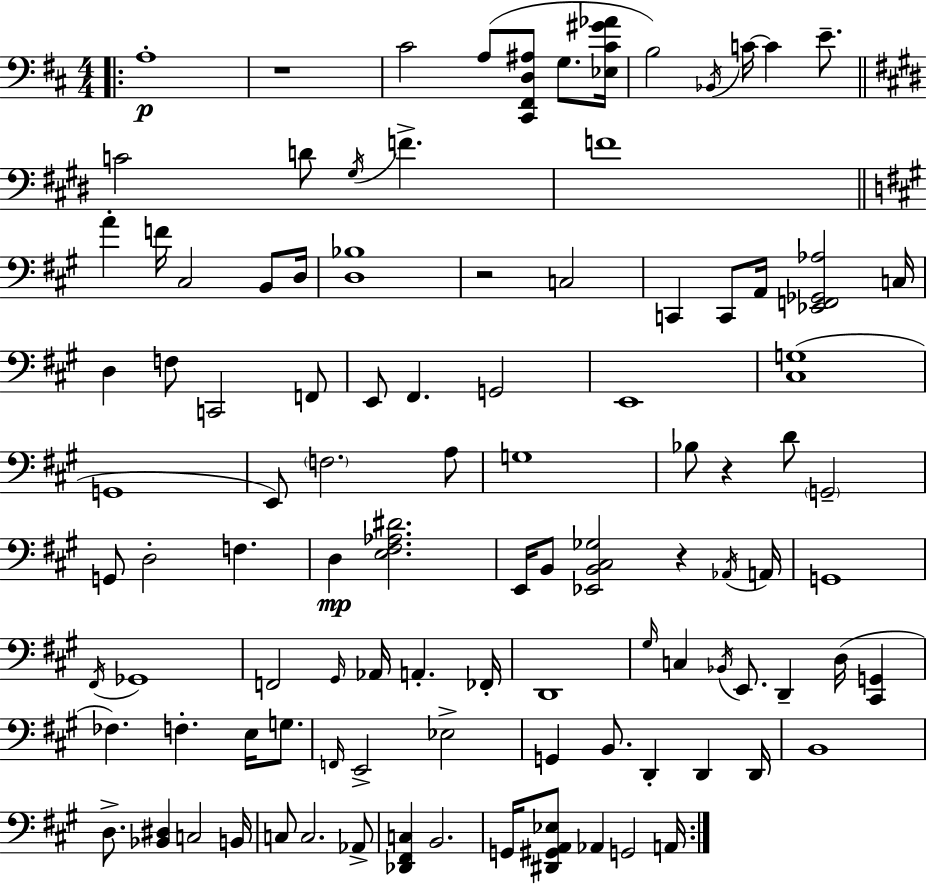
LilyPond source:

{
  \clef bass
  \numericTimeSignature
  \time 4/4
  \key d \major
  \repeat volta 2 { \bar ".|:" a1-.\p | r1 | cis'2 a8( <cis, fis, d ais>8 g8. <ees cis' gis' aes'>16 | b2) \acciaccatura { bes,16 } c'16~ c'4 e'8.-- | \break \bar "||" \break \key e \major c'2 d'8 \acciaccatura { gis16 } f'4.-> | f'1 | \bar "||" \break \key a \major a'4-. f'16 cis2 b,8 d16 | <d bes>1 | r2 c2 | c,4 c,8 a,16 <ees, f, ges, aes>2 c16 | \break d4 f8 c,2 f,8 | e,8 fis,4. g,2 | e,1 | <cis g>1( | \break g,1 | e,8) \parenthesize f2. a8 | g1 | bes8 r4 d'8 \parenthesize g,2-- | \break g,8 d2-. f4. | d4\mp <e fis aes dis'>2. | e,16 b,8 <ees, b, cis ges>2 r4 \acciaccatura { aes,16 } a,16 | g,1 | \break \acciaccatura { fis,16 } ges,1 | f,2 \grace { gis,16 } aes,16 a,4.-. fes,16-. | d,1 | \grace { gis16 } c4 \acciaccatura { bes,16 } e,8. d,4-- d16( <cis, g,>4 | \break fes4.) f4.-. e16 g8. | \grace { f,16 } e,2-> ees2-> | g,4 b,8. d,4-. d,4 d,16 | b,1 | \break d8.-> <bes, dis>4 c2 b,16 | c8 c2. aes,8-> | <des, fis, c>4 b,2. | g,16 <dis, gis, a, ees>8 aes,4 g,2 a,16 | \break }
}